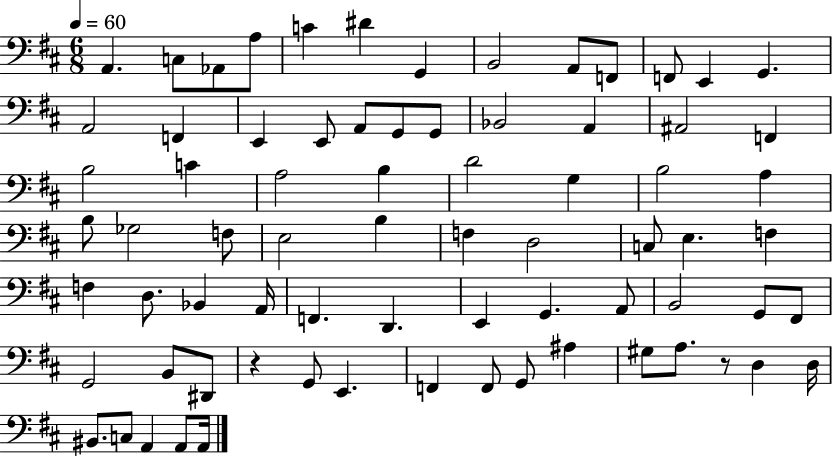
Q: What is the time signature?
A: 6/8